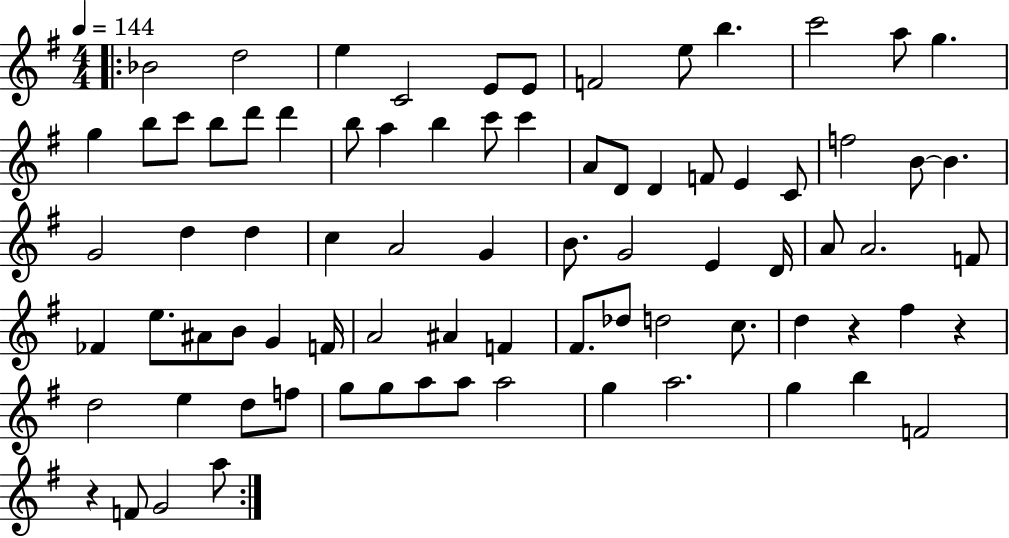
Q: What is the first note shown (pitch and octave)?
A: Bb4